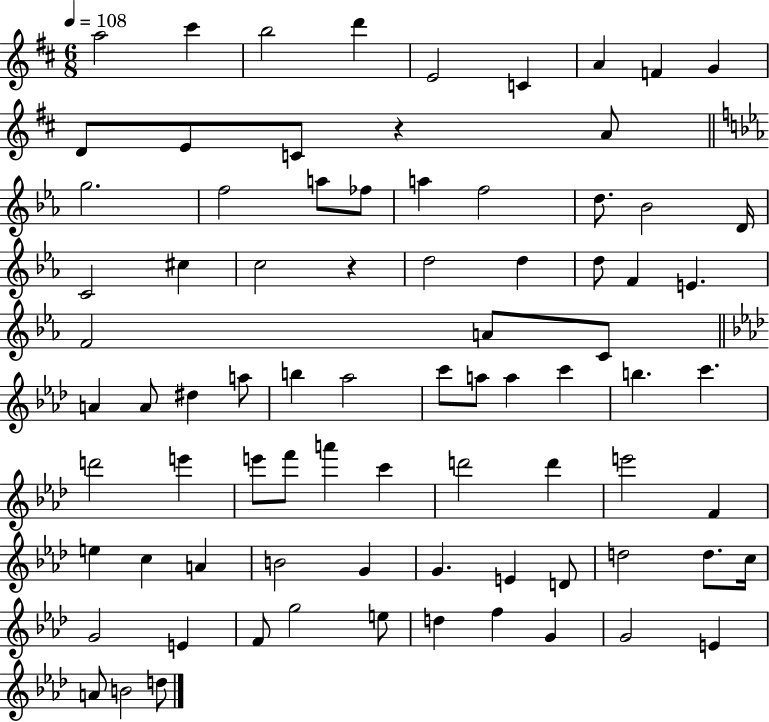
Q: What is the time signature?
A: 6/8